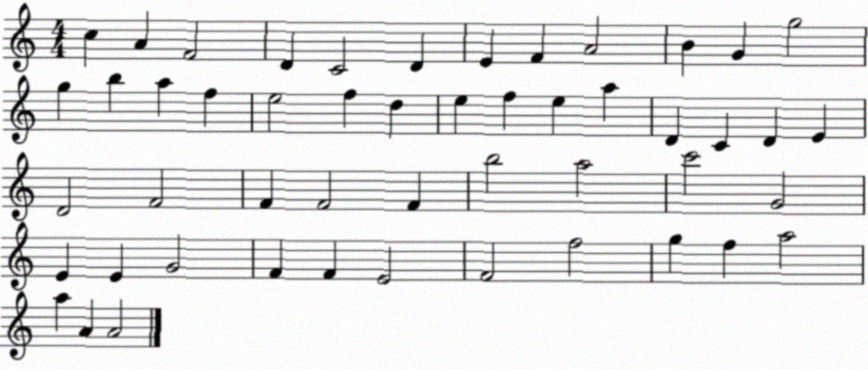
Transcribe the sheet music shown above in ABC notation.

X:1
T:
M:4/4
L:1/8
K:C
c2 A2 F4 | D2 C4 D2 | E2 F2 A4 | B2 G2 g4 |
g2 b2 a2 f2 | e4 f2 d2 | e2 f2 e2 a2 | D2 C2 D2 E2 |
D4 F4 | F2 F4 F2 | b4 a4 | c'4 G4 |
E2 E2 G4 | F2 F2 E4 | F4 f4 | g2 f2 a4 |
a2 A2 A4 |]